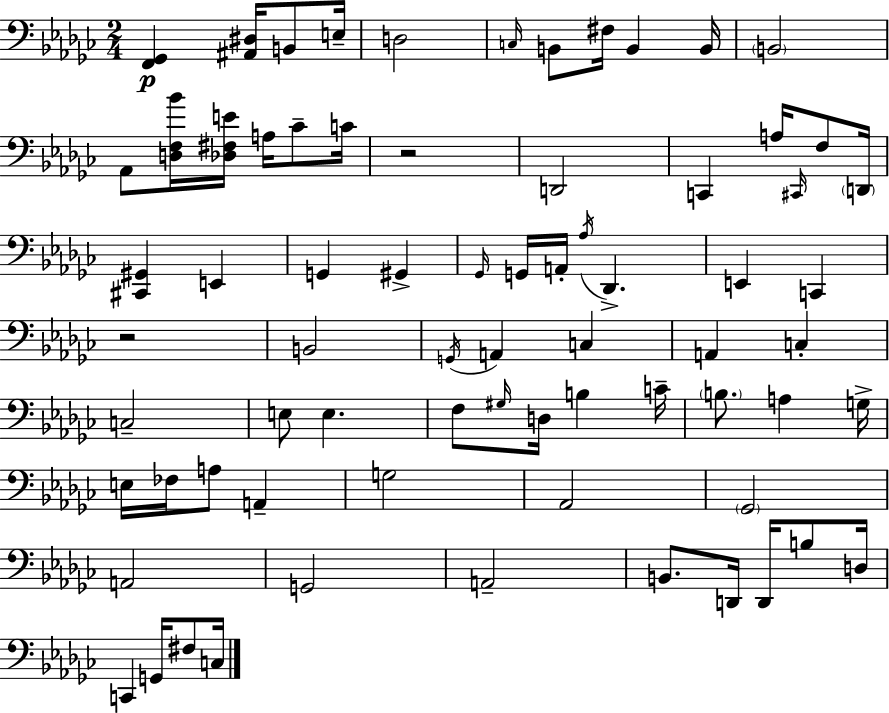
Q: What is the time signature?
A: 2/4